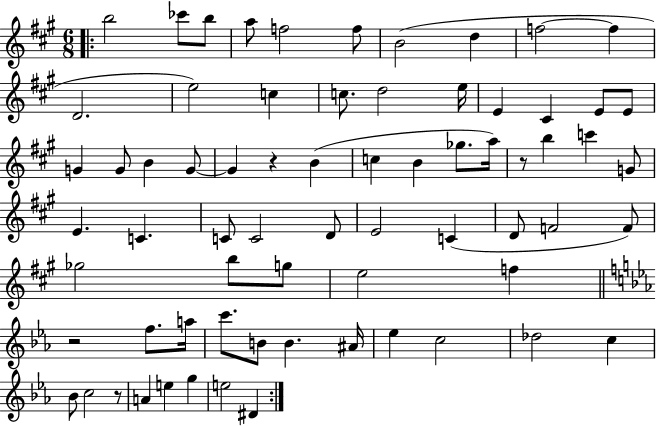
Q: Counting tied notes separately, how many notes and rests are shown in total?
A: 69